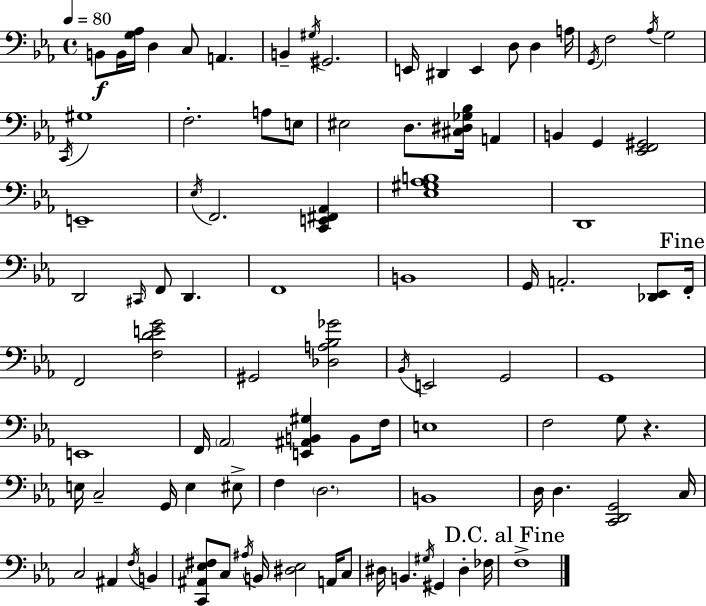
B2/e B2/s [G3,Ab3]/s D3/q C3/e A2/q. B2/q {G#3/s} G#2/h. E2/s D#2/q E2/q D3/e D3/q A3/s {G2/s} F3/h {Ab3/s} G3/h {C2/s} G#3/w F3/h. A3/e E3/e E#3/h D3/e. [C#3,D#3,Gb3,Bb3]/s A2/q B2/q G2/q [Eb2,F2,G#2]/h E2/w {Eb3/s} F2/h. [C2,E2,F#2,Ab2]/q [Eb3,G#3,Ab3,B3]/w D2/w D2/h {C#2/s} F2/e D2/q. F2/w B2/w G2/s A2/h. [Db2,Eb2]/e F2/s F2/h [F3,D4,E4,G4]/h G#2/h [Db3,A3,Bb3,Gb4]/h {Bb2/s} E2/h G2/h G2/w E2/w F2/s Ab2/h [E2,A#2,B2,G#3]/q B2/e F3/s E3/w F3/h G3/e R/q. E3/s C3/h G2/s E3/q E#3/e F3/q D3/h. B2/w D3/s D3/q. [C2,D2,G2]/h C3/s C3/h A#2/q {F3/s} B2/q [C2,A#2,Eb3,F#3]/e C3/e {A#3/s} B2/s [D#3,Eb3]/h A2/s C3/e D#3/s B2/q. {G#3/s} G#2/q D#3/q Fb3/s F3/w